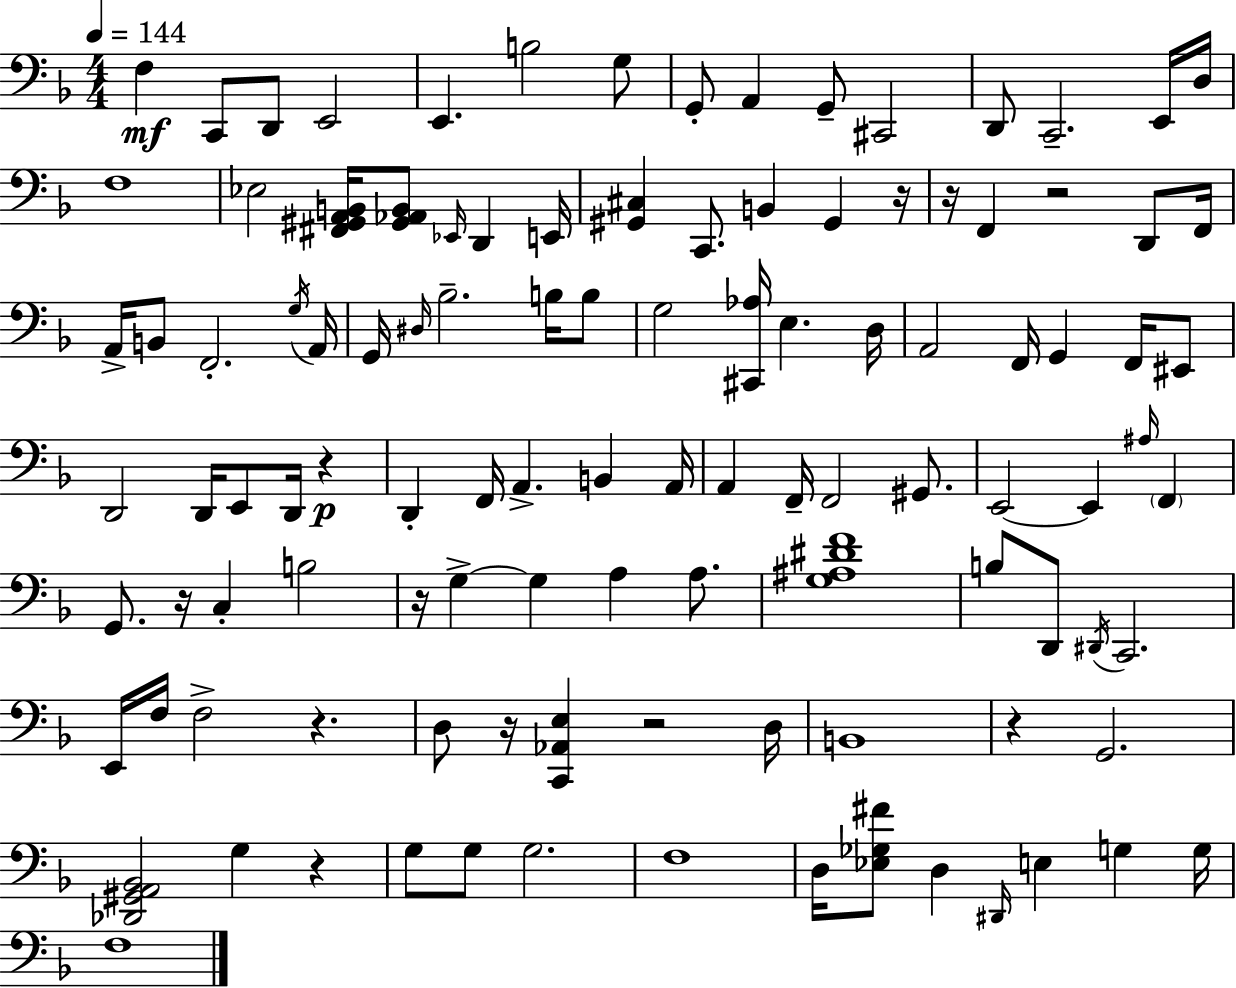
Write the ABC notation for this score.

X:1
T:
M:4/4
L:1/8
Q:1/4=144
K:F clef=bass
!mf!F,2 C,, D,, E,,4 | E,,3 =B,4 G, | .G,, A,,2 !tenuto!G,, ^C,,4 | D,, !tenuto!C,,6 E,,/2 D,/2 |
F,8 | _E,4 [^F,,^G,,A,,=B,,]/2 [^G,,_A,,=B,,] {_E,,/2} D,,2 =E,,/2 | [^G,,^C,]2 =C,,3/2 =B,,2 ^G,,2 z/2 | z/2 F,,2 z4 D,, F,,/2 |
!accent!A,,/2 =B,, .F,,6 {/G,/2} A,,/2 | G,,/2 {^D,/2} !tenuto!B,6 =B,/2 =B, | G,4 [^C,,_A,]/2 E,3 D,/2 | A,,4 F,,/2 G,,2 F,,/2 ^E,, |
D,,4 D,,/2 E,, D,,/2 !p!z2 | .D,,2 F,,/2 !accent!A,,3 =B,,2 A,,/2 | A,,2 !tenuto!F,,/2 F,,4 ^G,,3/2 | E,,4- E,,2 {^A,/2} F,,2 |
G,,3/2 z/2 .C,2 =B,4 | z/2 !accent!G,2- G,2 A,2 A,3/2 | [G,^A,^DF]8 | =B, D,, {/^D,,/2} C,,6 |
E,,/2 F,/2 !accent!F,4 z3 | D, z/2 [C,,_A,,E,]2 z4 D,/2 | =B,,8 | z2 G,,6 |
[_D,,^G,,A,,B,,]4 =G,2 z2 | G, G, G,6 | F,8 | D,/2 [_E,_G,^F] D,2 {^D,,/2} =E,2 =G,2 =G,/2 |
F,8 |]